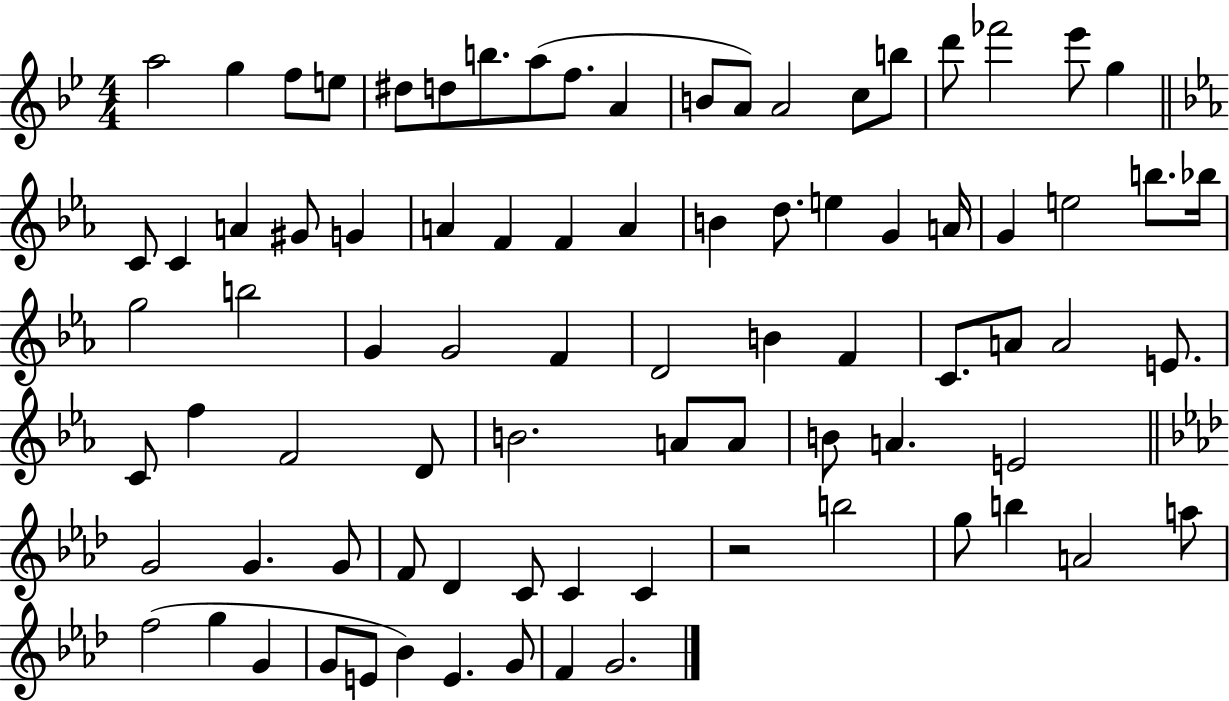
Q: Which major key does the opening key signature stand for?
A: Bb major